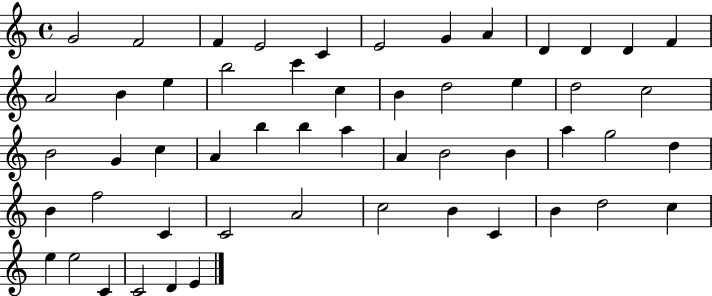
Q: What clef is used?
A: treble